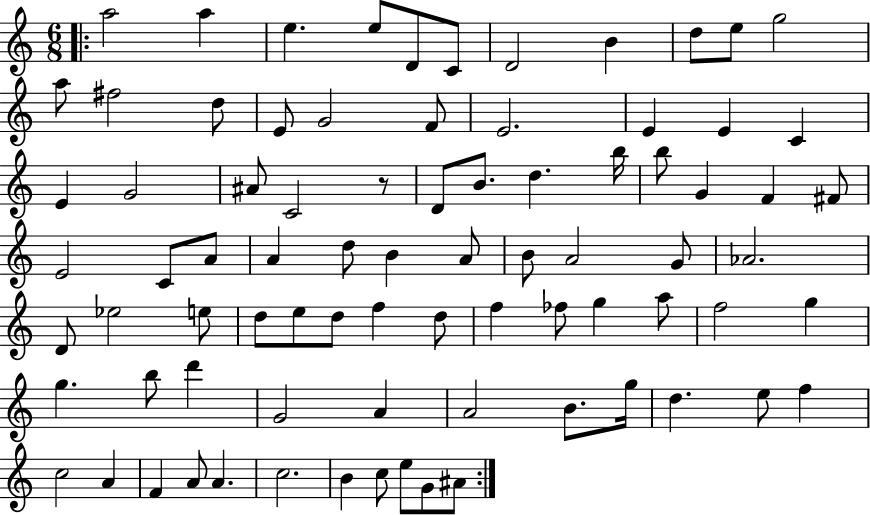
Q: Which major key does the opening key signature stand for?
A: C major